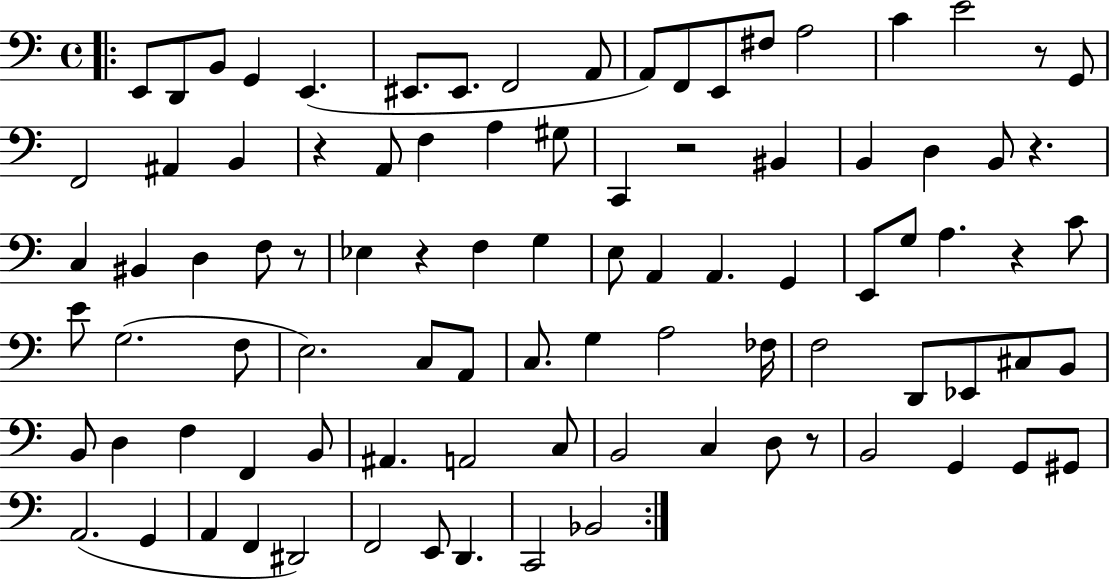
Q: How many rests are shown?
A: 8